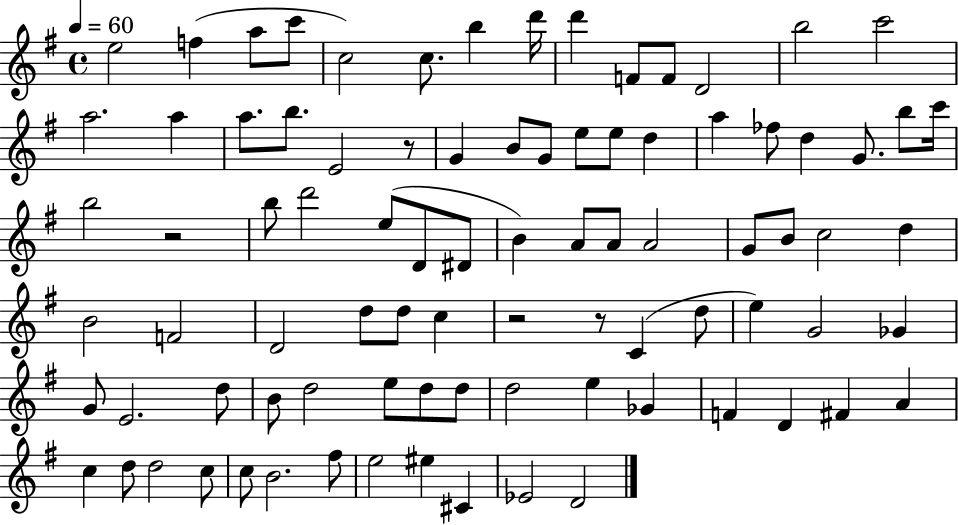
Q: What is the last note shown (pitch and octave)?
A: D4